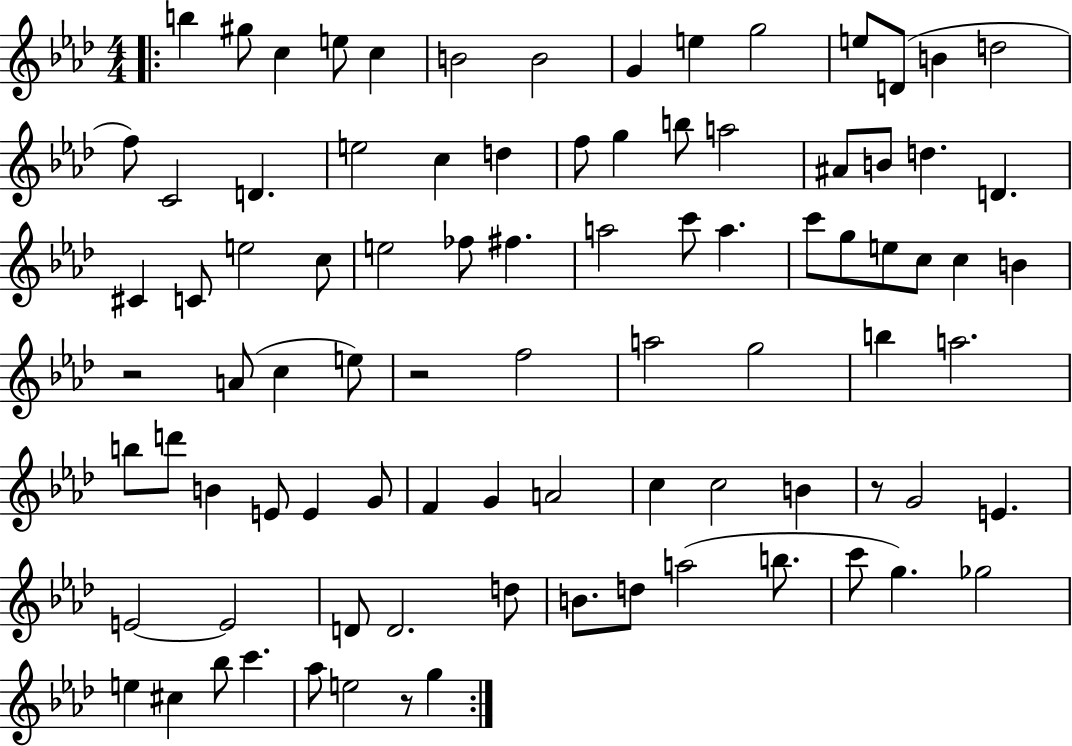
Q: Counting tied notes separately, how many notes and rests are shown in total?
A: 89